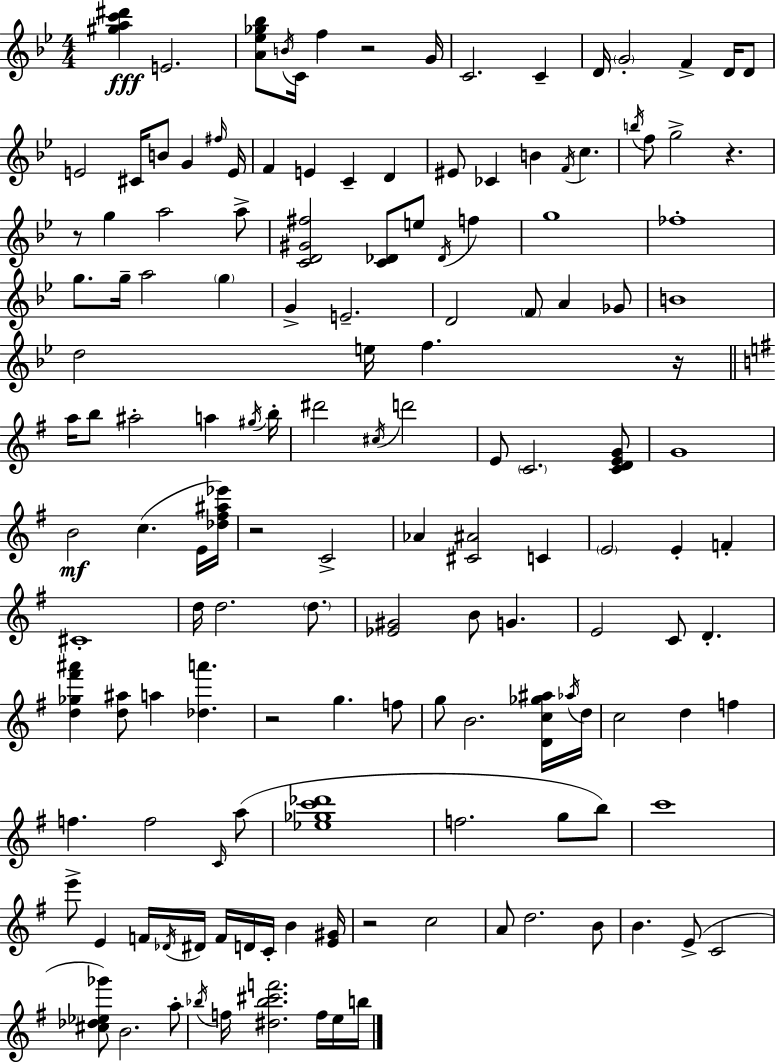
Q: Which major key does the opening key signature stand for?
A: Bb major